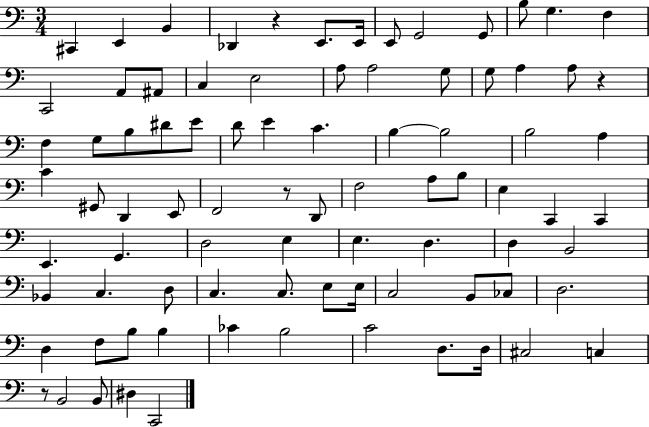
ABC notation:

X:1
T:
M:3/4
L:1/8
K:C clef=bass
^C,,2 E,,2 B,,2 | _D,,2 z2 E,,3/2 E,,/2 | E,, G,,4 G,, | B, G,3 F,2 |
C,,4 A,, ^A,, | C,2 E,4 | A, A,4 G, | G, A,2 A, z2 |
F,2 G, B, ^D E | D E2 C3 | B,2- B,4 | B,4 A,2 |
C2 ^G,, D,,2 E,, | F,,4 z D,, | F,4 A, B, | E,2 C,,2 C,,2 |
E,,3 G,,3 | D,4 E,2 | E,3 D,3 | D,2 B,,4 |
_B,,2 C,3 D, | C,3 C,3/2 E, E,/2 | C,4 B,, _C, | D,6 |
D,2 F, B, B,2 | _C2 B,4 | C4 D,3/2 D,/2 | ^C,4 =C,2 |
z B,,4 B,, | ^D,2 C,,4 |]